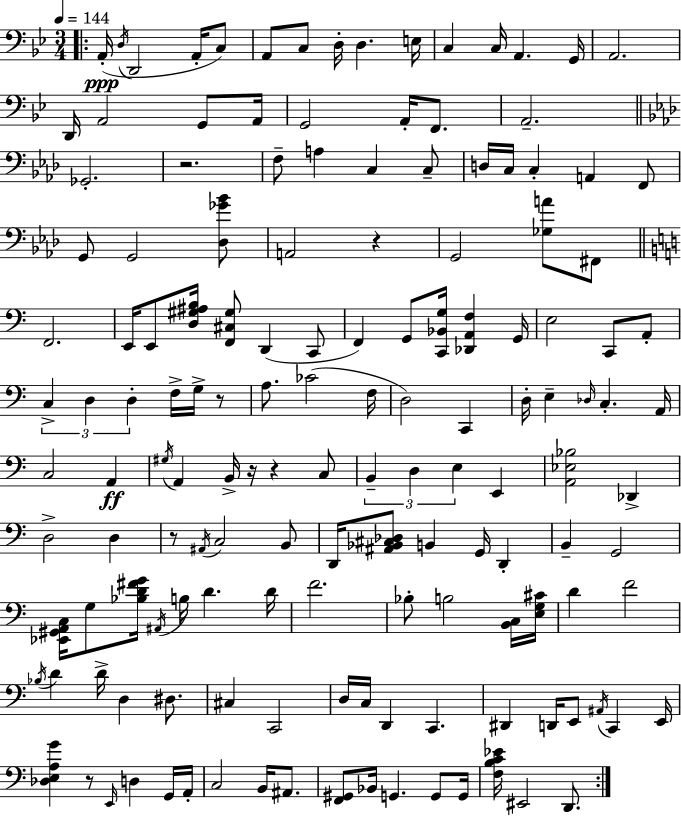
A2/s {D3/s} D2/h A2/s C3/e A2/e C3/e D3/s D3/q. E3/s C3/q C3/s A2/q. G2/s A2/h. D2/s A2/h G2/e A2/s G2/h A2/s F2/e. A2/h. Gb2/h. R/h. F3/e A3/q C3/q C3/e D3/s C3/s C3/q A2/q F2/e G2/e G2/h [Db3,Gb4,Bb4]/e A2/h R/q G2/h [Gb3,A4]/e F#2/e F2/h. E2/s E2/e [D3,G#3,A#3,B3]/s [F2,C#3,G#3]/e D2/q C2/e F2/q G2/e [C2,Bb2,G3]/s [Db2,A2,F3]/q G2/s E3/h C2/e A2/e 3(C3/q D3/q D3/q) F3/s G3/s R/e A3/e. Cb4/h F3/s D3/h C2/q D3/s E3/q {Db3/s} C3/q. A2/s C3/h A2/q {G#3/s} A2/q B2/s R/s R/q C3/e 3(B2/q D3/q E3/q) E2/q [A2,Eb3,Bb3]/h Db2/q D3/h D3/q R/e {A#2/s} C3/h B2/e D2/s [A#2,Bb2,C#3,Db3]/e B2/q G2/s D2/q B2/q G2/h [Eb2,G#2,A2,C3]/s G3/e [Bb3,D4,F#4,G4]/s {A#2/s} B3/s D4/q. D4/s F4/h. Bb3/e B3/h [B2,C3]/s [E3,G3,C#4]/s D4/q F4/h {Bb3/s} D4/q D4/s D3/q D#3/e. C#3/q C2/h D3/s C3/s D2/q C2/q. D#2/q D2/s E2/e {A#2/s} C2/q E2/s [Db3,E3,A3,G4]/q R/e {E2/s} D3/q G2/s A2/s C3/h B2/s A#2/e. [F2,G#2]/e Bb2/s G2/q. G2/e G2/s [F3,B3,C4,Eb4]/s E#2/h D2/e.